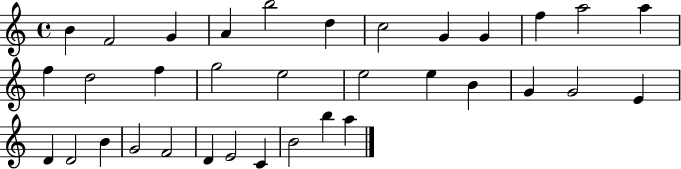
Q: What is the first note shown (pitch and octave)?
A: B4